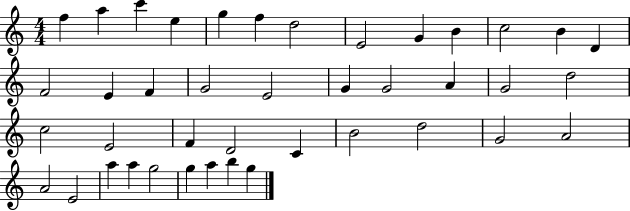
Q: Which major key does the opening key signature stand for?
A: C major